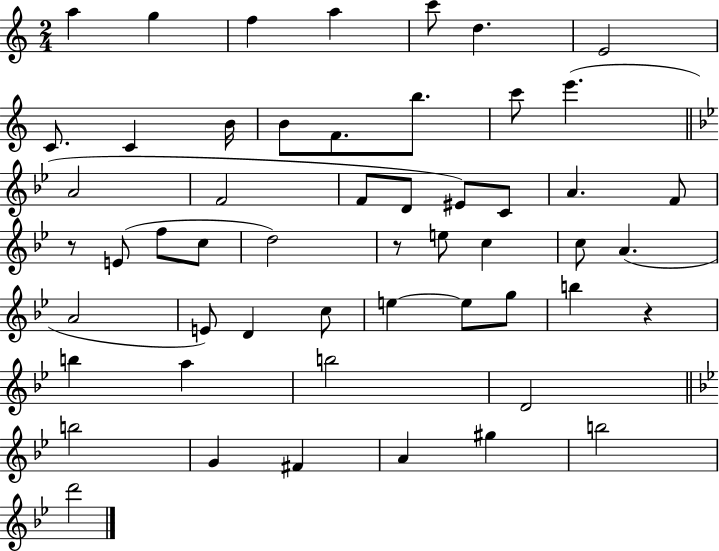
A5/q G5/q F5/q A5/q C6/e D5/q. E4/h C4/e. C4/q B4/s B4/e F4/e. B5/e. C6/e E6/q. A4/h F4/h F4/e D4/e E#4/e C4/e A4/q. F4/e R/e E4/e F5/e C5/e D5/h R/e E5/e C5/q C5/e A4/q. A4/h E4/e D4/q C5/e E5/q E5/e G5/e B5/q R/q B5/q A5/q B5/h D4/h B5/h G4/q F#4/q A4/q G#5/q B5/h D6/h